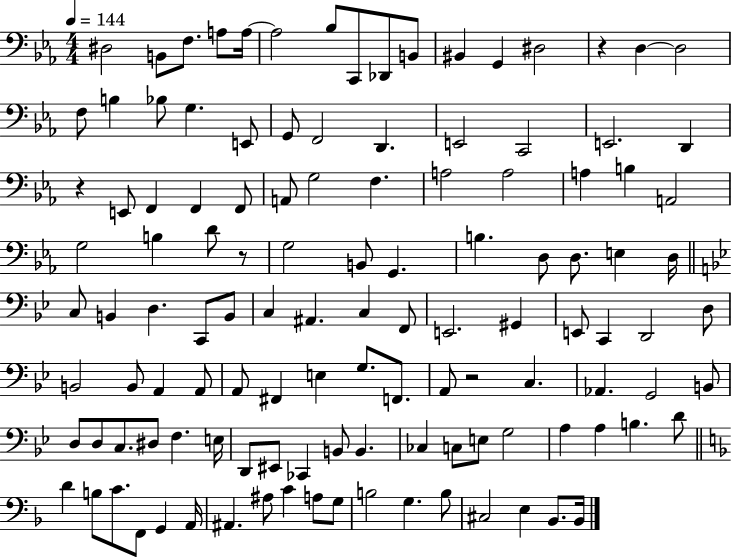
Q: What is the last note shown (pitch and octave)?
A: Bb2